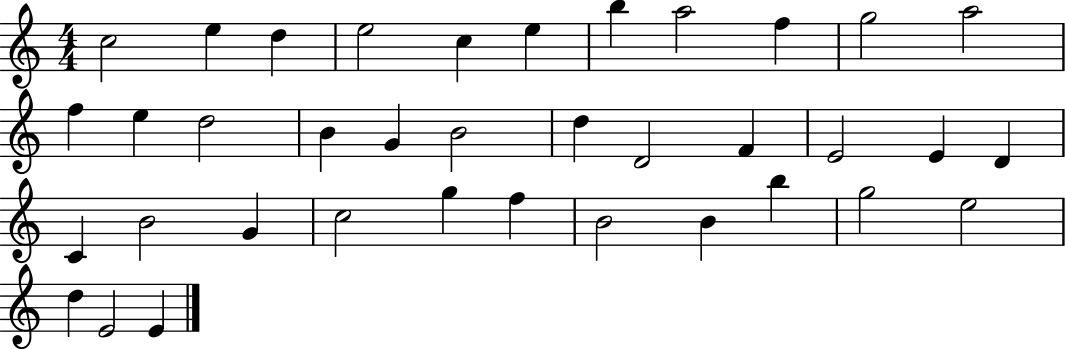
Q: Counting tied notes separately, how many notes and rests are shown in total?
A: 37